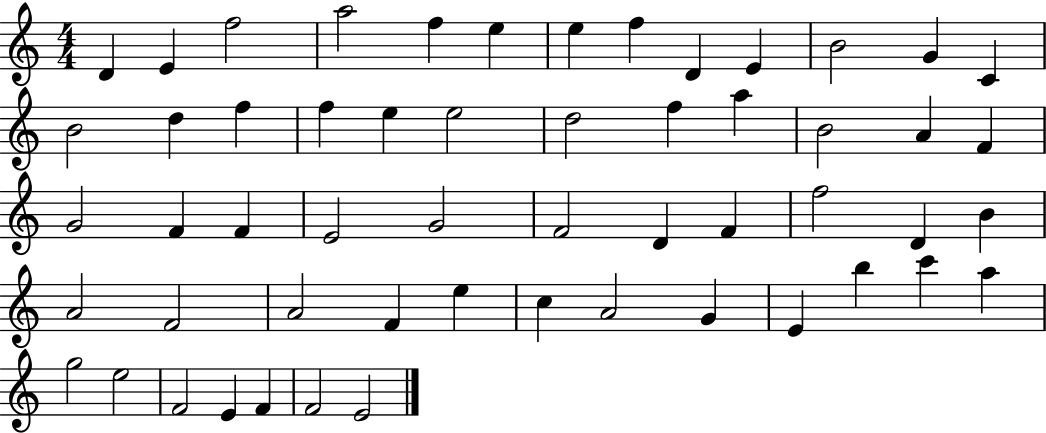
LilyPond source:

{
  \clef treble
  \numericTimeSignature
  \time 4/4
  \key c \major
  d'4 e'4 f''2 | a''2 f''4 e''4 | e''4 f''4 d'4 e'4 | b'2 g'4 c'4 | \break b'2 d''4 f''4 | f''4 e''4 e''2 | d''2 f''4 a''4 | b'2 a'4 f'4 | \break g'2 f'4 f'4 | e'2 g'2 | f'2 d'4 f'4 | f''2 d'4 b'4 | \break a'2 f'2 | a'2 f'4 e''4 | c''4 a'2 g'4 | e'4 b''4 c'''4 a''4 | \break g''2 e''2 | f'2 e'4 f'4 | f'2 e'2 | \bar "|."
}